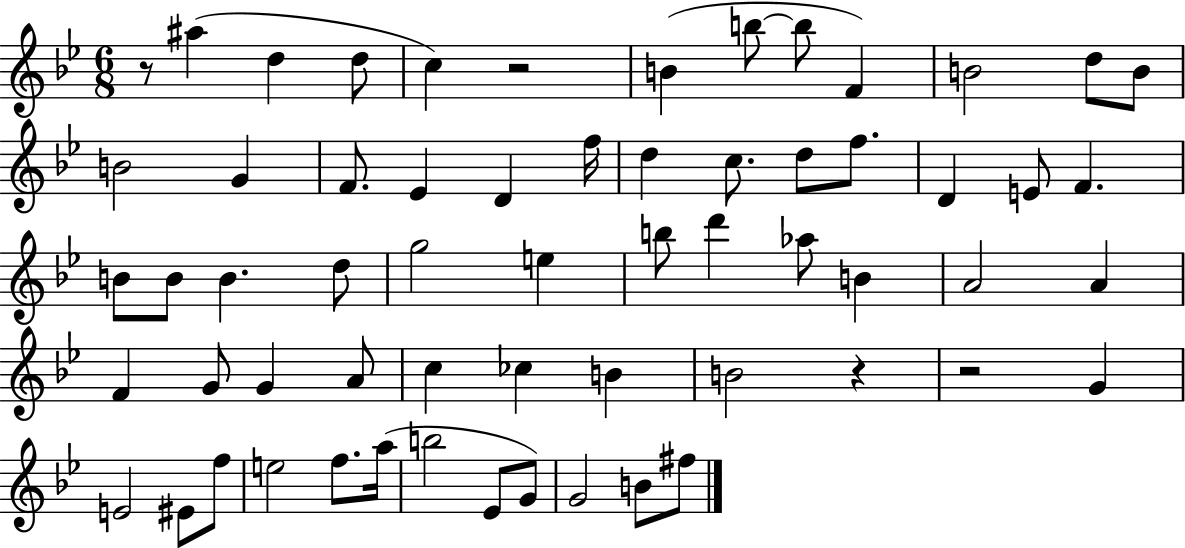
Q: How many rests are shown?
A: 4